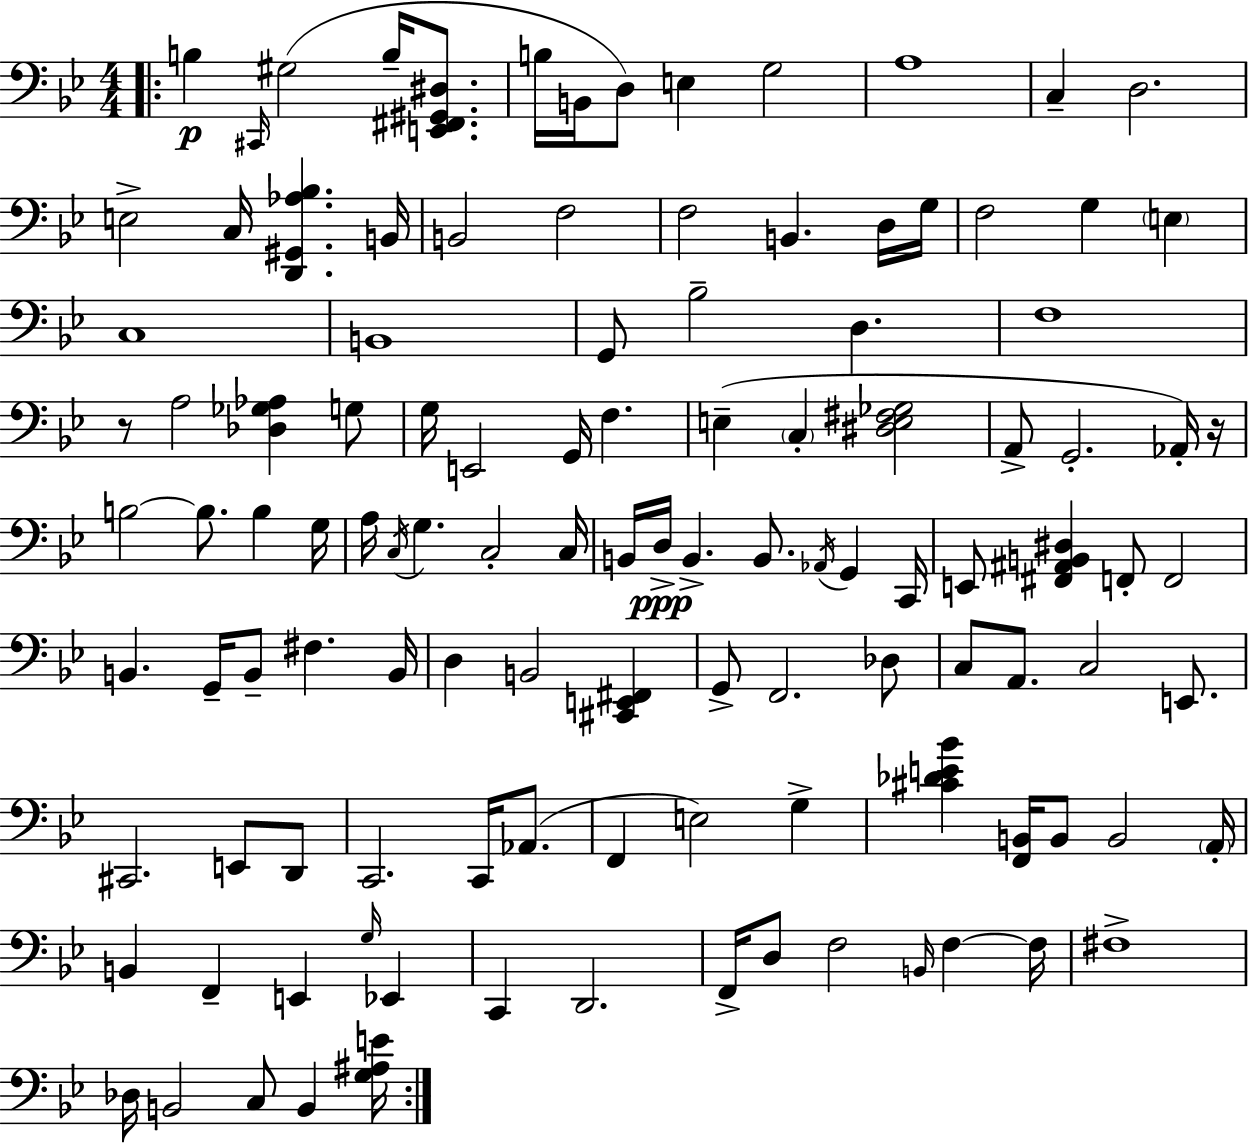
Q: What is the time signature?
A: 4/4